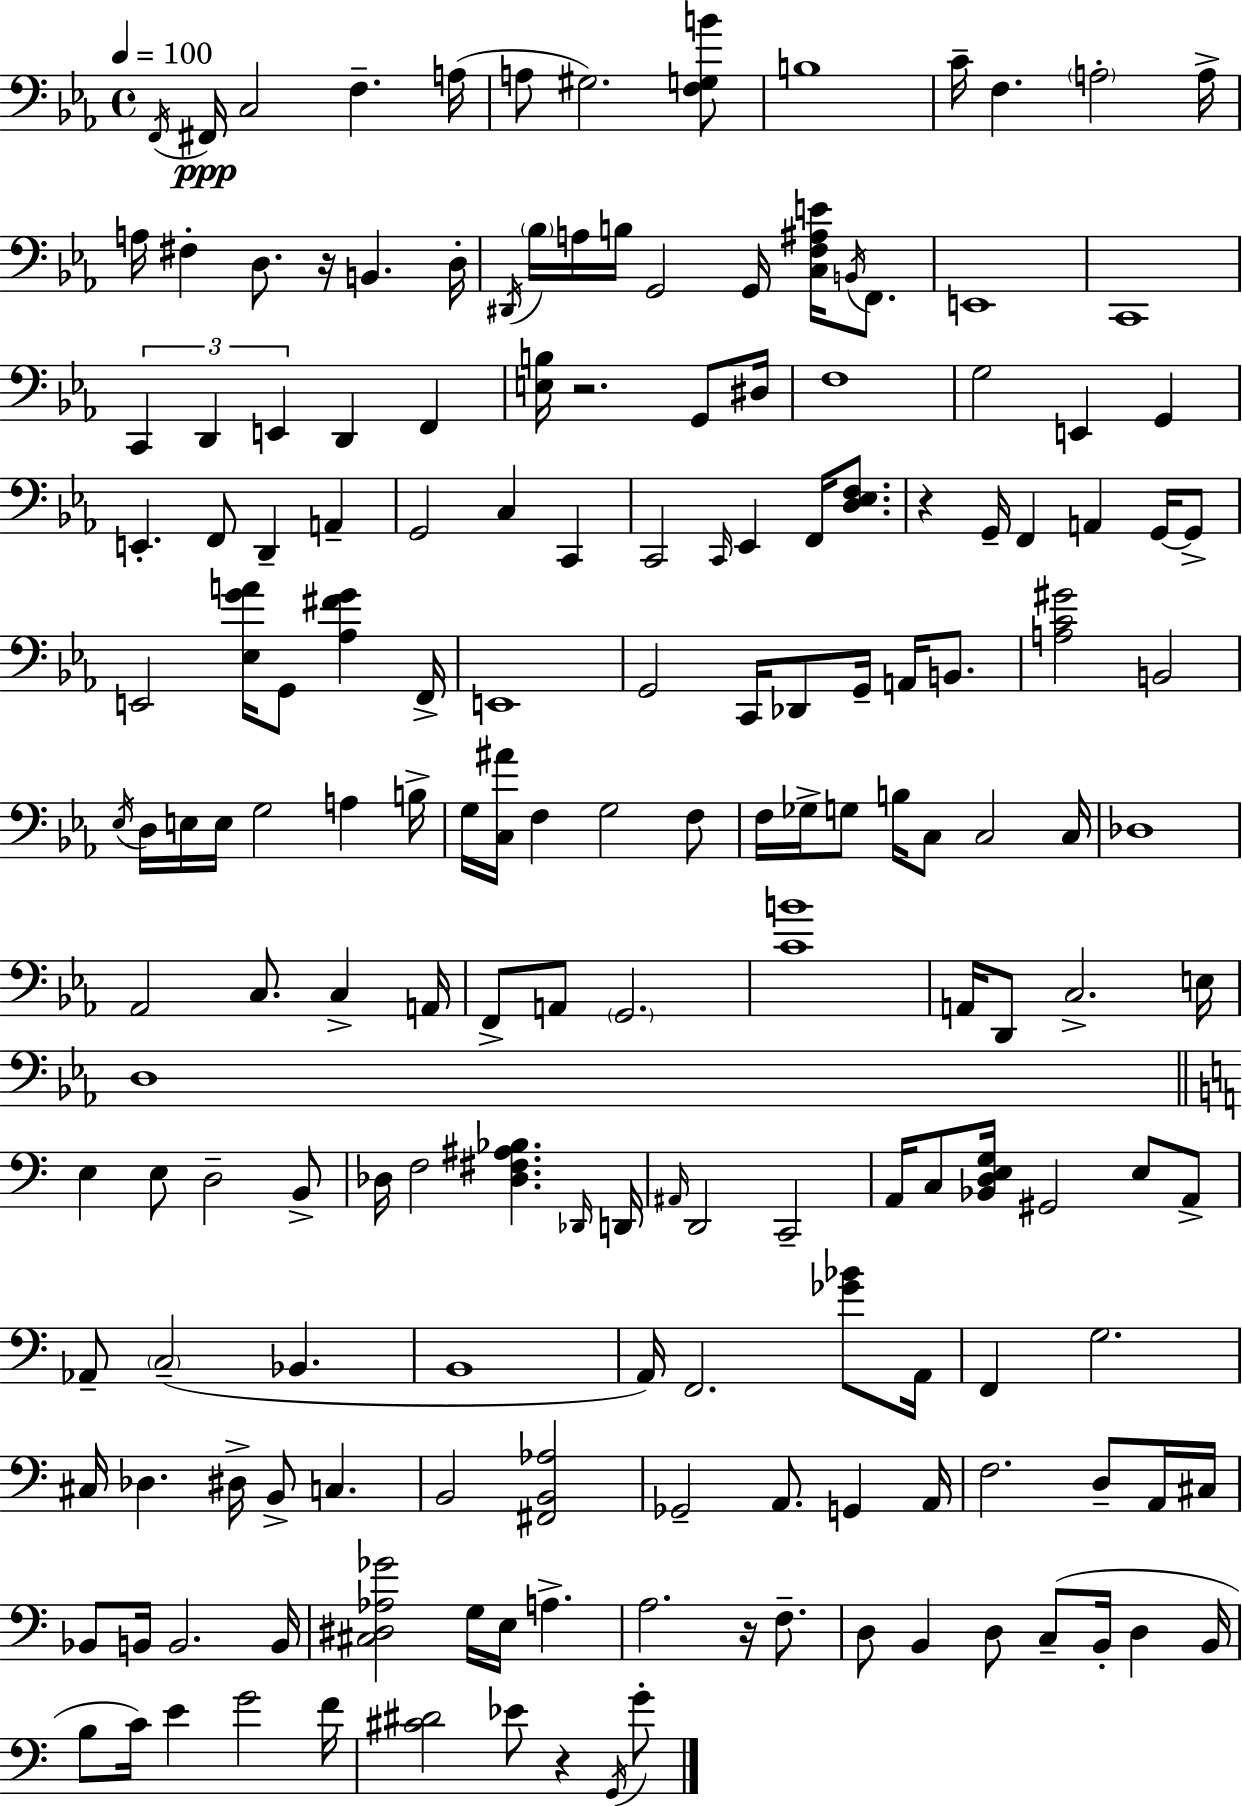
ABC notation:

X:1
T:
M:C
L:1/8
Q:1/4=100
K:Eb clef=bass
{/F,,/2} !ppp!^F,,/2 C,4 !tenuto!=F,3 (=A,/2 | =A, ^G,6) [F,=G,=B] | =B,8 | !tenuto!C/2 F,3 .=A,4 !accent!=A,/2 |
=A,/2 .^F,2 D,3/2 z/2 =B,,3 .D,/2 | {/^D,,/2} B,/2 =A,/2 =B,/2 G,,4 G,,/2 [C,F,^A,=E]/2 {/=B,,/2} F,,3/2 | =E,,8 | C,,8 |
(3C,,2 D,,2 =E,,2 D,,2 F,,2 | [=E,=B,]/2 z6 G,, ^D,/2 | F,8 | G,4 =E,,2 G,,2 |
.=E,,3 F,, !tenuto!D,,2 !tenuto!=A,,2 | G,,4 C,2 C,,2 | C,,4 {C,,/2} E,,2 F,,/2 [D,E,F,]3/2 | z2 !tenuto!G,,/2 F,,2 =A,,2 G,,/2- !accent!G,, |
=E,,4 [_E,G=A]/2 G,, [_A,^FG]2 !accent!=F,,/2 | =E,,8 | G,,4 C,,/2 _D,, !tenuto!G,,/2 =A,,/2 =B,,3/2 | [=A,C^G]4 =B,,4 |
{/E,/2} D,/2 =E,/2 =E,/2 G,4 =A,2 !accent!=B,/2 | G,/2 [C,^A]/2 F,2 G,4 F, | F,/2 !accent!_G,/2 =G, =B,/2 C, C,4 C,/2 | _D,8 |
A,,4 C,3/2 !accent!C,2 =A,,/2 | !accent!F,, =A,, G,,6 | [C=B]8 | =A,,/2 D,, !accent!C,6 =E,/2 |
D,8 ||
K:Am clef=bass
E,2 E, !tenuto!D,4 !accent!B,, | _D,/2 F,4 [_D,^F,^A,_B,]3 {_D,,/2} =D,,/2 | {^A,,/2} D,,4 !tenuto!C,,4 | A,,/2 C, [_B,,D,E,G,]/2 ^G,,4 E, !accent!A,, |
!tenuto!_A,, (!tenuto!C,4 _B,,3 | B,,8 | A,,/2) F,,6 [_G_B] A,,/2 | F,,2 G,6 |
^C,/2 _D,3 !accent!^D,/2 !accent!B,, =C,3 | B,,4 [^F,,B,,_A,]4 | !tenuto!_G,,4 A,,3/2 =G,,2 A,,/2 | F,6 !tenuto!D, A,,/2 ^C,/2 |
_B,, =B,,/2 =B,,6 =B,,/2 | [^C,^D,_A,_G]4 =G,/2 E,/2 !accent!=A,3 | A,6 z/2 !tenuto!F,3/2 | D, B,,2 D, (!tenuto!C, .B,,/2 D,2 B,,/2 |
B, C/2) E2 G4 F/2 | [^C^D]4 _E z2 {/G,,/2} .G |]